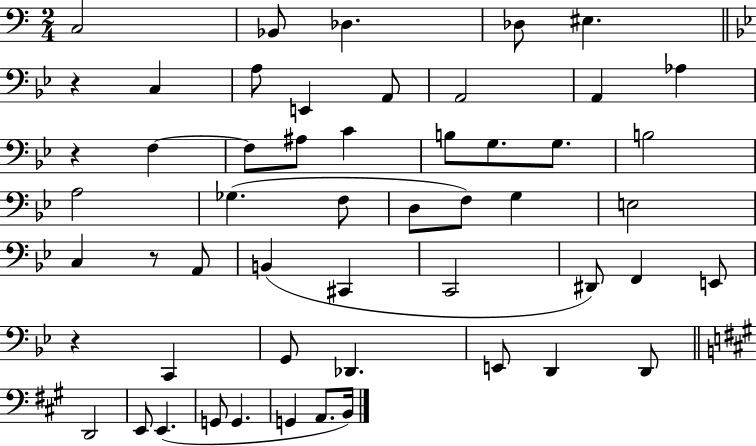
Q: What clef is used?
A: bass